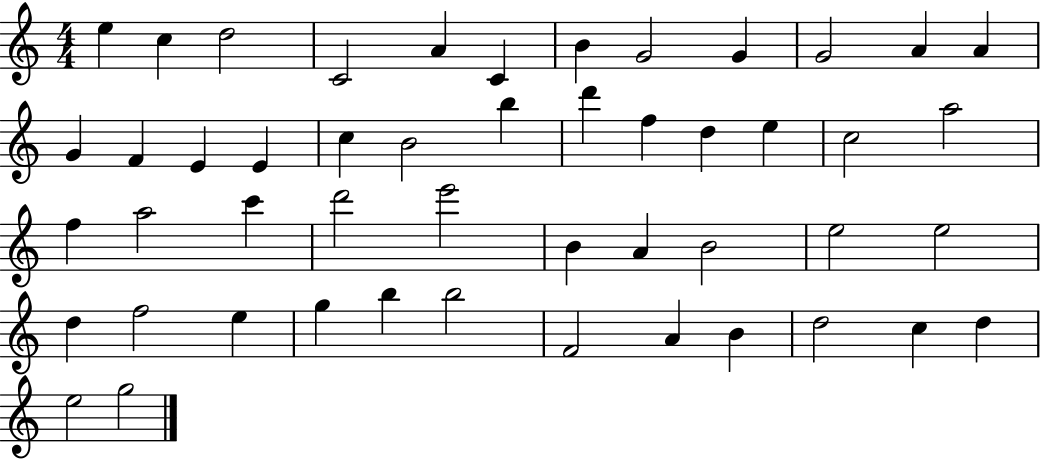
X:1
T:
M:4/4
L:1/8
K:C
e2 c2 d4 | C4 A2 C2 | B2 G4 G2 | G4 A2 A2 |
G2 F2 E2 E2 | c2 B4 b2 | d'2 f2 d2 e2 | c4 a4 |
f2 a4 c'2 | d'4 e'4 | B2 A2 B4 | e4 e4 |
d2 f4 e2 | g2 b2 b4 | F4 A2 B2 | d4 c2 d2 |
e4 g4 |]